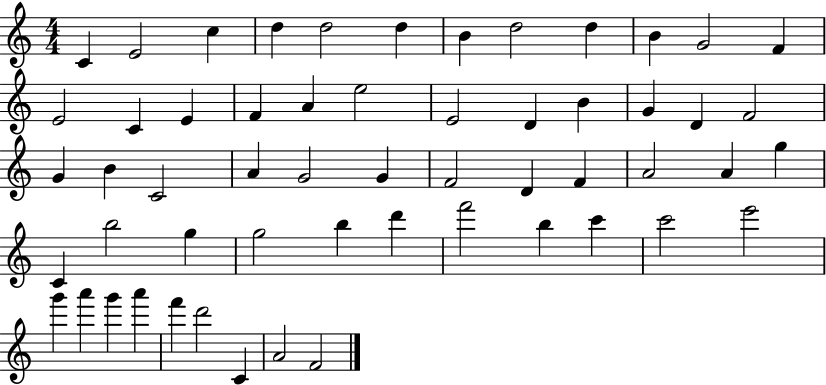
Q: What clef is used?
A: treble